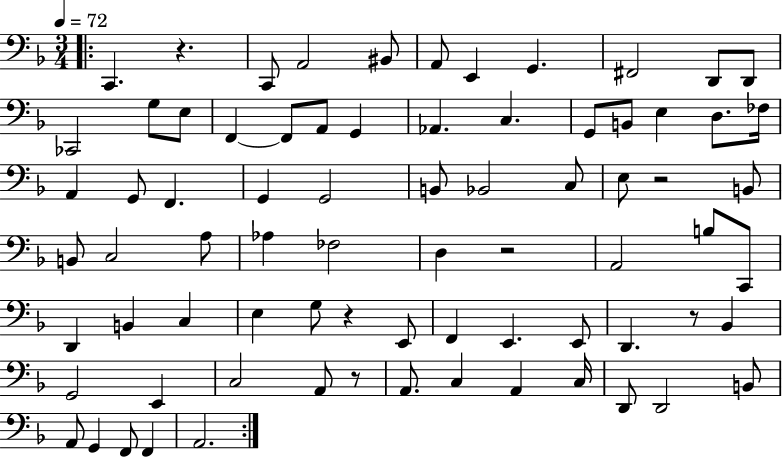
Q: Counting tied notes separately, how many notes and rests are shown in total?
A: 76